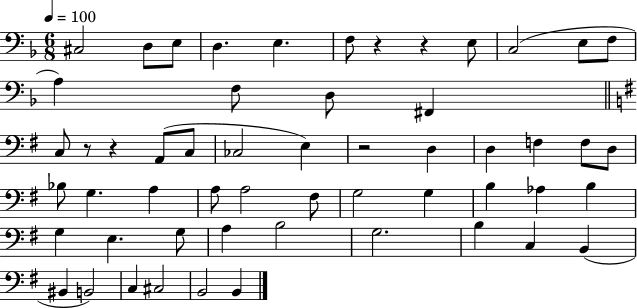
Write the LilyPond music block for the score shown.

{
  \clef bass
  \numericTimeSignature
  \time 6/8
  \key f \major
  \tempo 4 = 100
  cis2 d8 e8 | d4. e4. | f8 r4 r4 e8 | c2( e8 f8 | \break a4) f8 d8 fis,4 | \bar "||" \break \key g \major c8 r8 r4 a,8( c8 | ces2 e4) | r2 d4 | d4 f4 f8 d8 | \break bes8 g4. a4 | a8 a2 fis8 | g2 g4 | b4 aes4 b4 | \break g4 e4. g8 | a4 b2 | g2. | b4 c4 b,4( | \break bis,4 b,2) | c4 cis2 | b,2 b,4 | \bar "|."
}